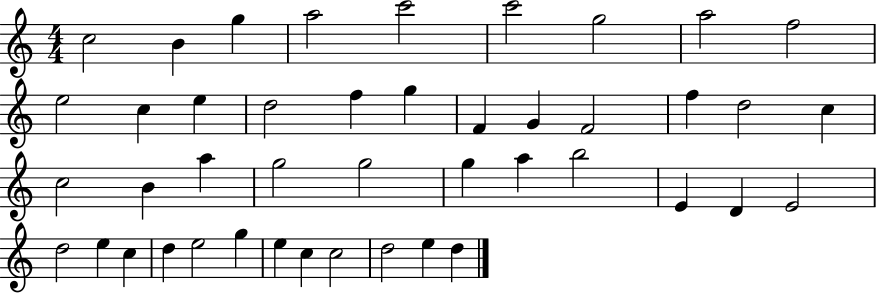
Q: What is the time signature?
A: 4/4